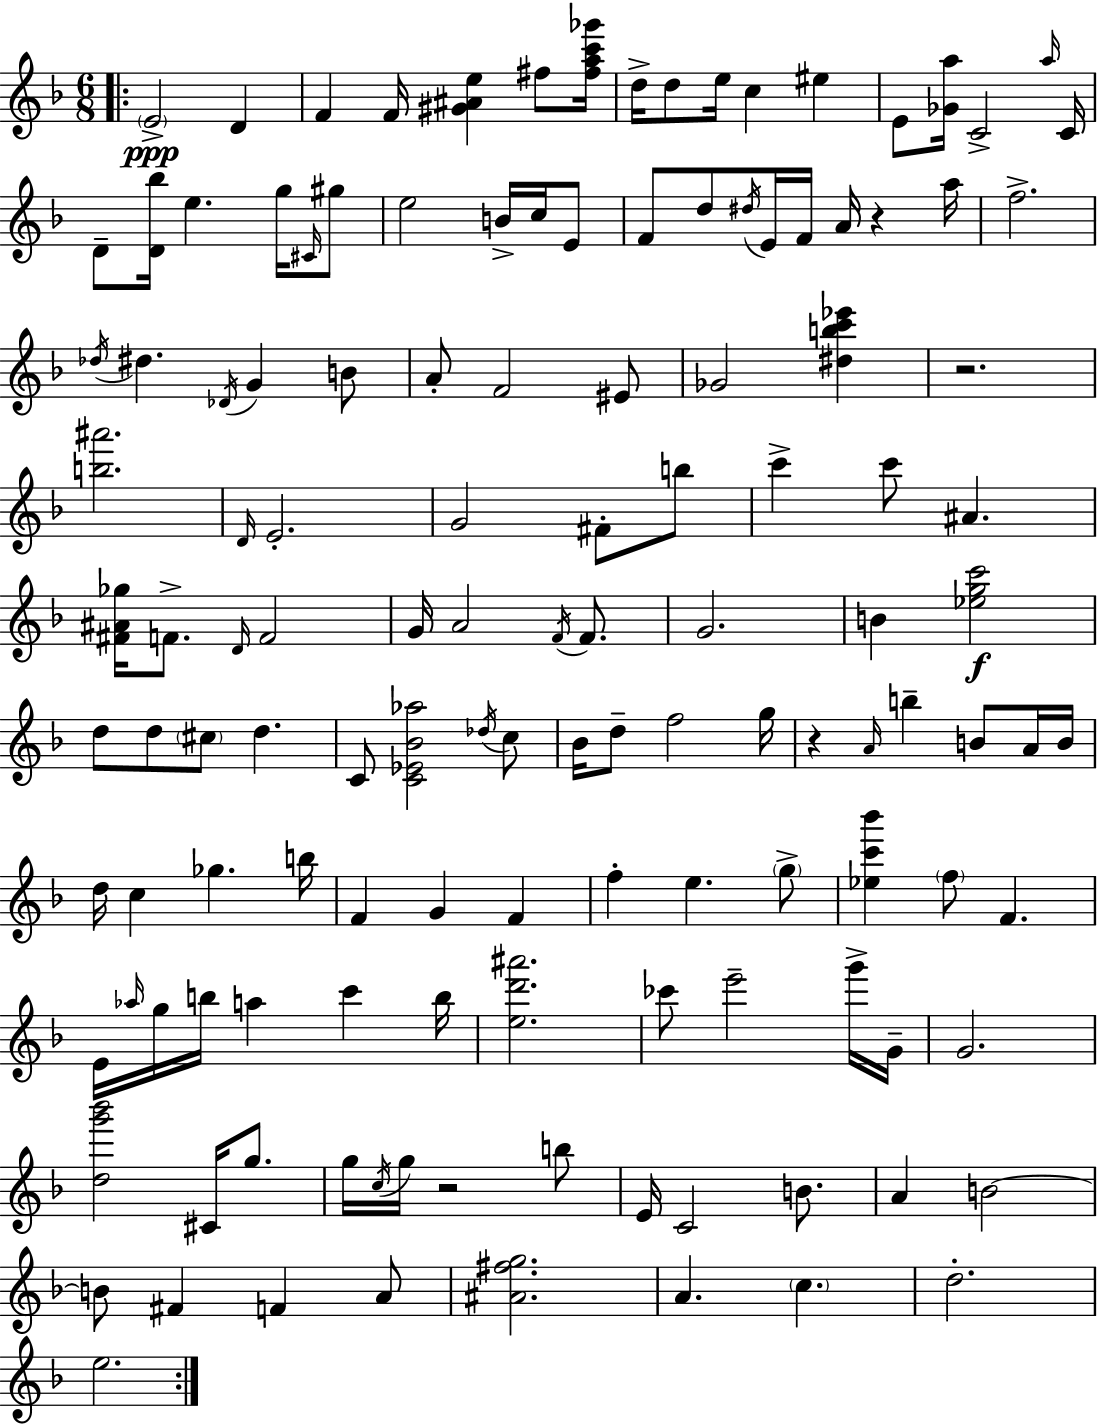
X:1
T:
M:6/8
L:1/8
K:Dm
|: !ppp!!accent!E4 D2 | F2 F/2 [^G^Ae]2 ^f [^f=ac'_g']/2 | !accent!d/2 d e/2 c2 ^e2 | E [_Ga]/2 !accent!C4 {a/2} C/2 |
!tenuto!D [Db]/2 e3 g/2 {^C/2} ^g | e4 !accent!=B/2 c/2 E | F d {/^d/2} E/2 F/2 A/2 z2 a/2 | !accent!f6 |
{/_d/2} ^d3 {/_D/2} G2 =B | .A F4 ^E | _G4 [^d=bc'_e']2 | z6 |
[=b^a']6 | {D/2} .E6 | G4 .^F =b | !accent!c'2 c' ^A3 |
[^F^A_g]/2 !accent!=F3/2 {D/2} =F4 | G/2 A4 {/F/2} F3/2 | G6 | =B2 !f![_egc']4 |
d d ^c d3 | C [C_EB_a]4 {/_d/2} c | B/2 !tenuto!d f4 g/2 | z2 {A/2} !tenuto!=b2 =B A/2 =B/2 |
d/2 c2 _g3 =b/2 | F2 G2 F2 | .f2 e3 !accent!g | [_ec'b']2 f F3 |
E/2 {_a/2} g/2 =b/2 =a2 c'2 =b/2 | [ed'^a']6 | _c' !tenuto!e'4 !accent!g'/2 !tenuto!G/2 | G6 |
[dg'b']4 ^C/2 g3/2 | g/2 {/c/2} g/2 z4 =b | E/2 C4 =B3/2 | A2 =B4- |
=B ^F2 =F2 A | [^A^fg]6 | A3 c3 | .d6 |
e6 :|